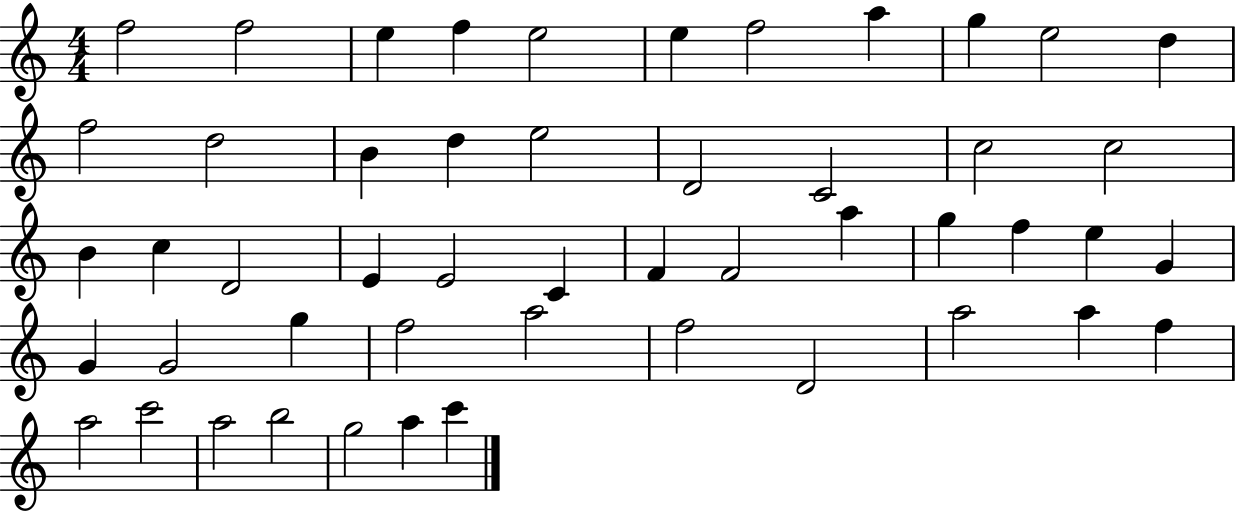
X:1
T:
M:4/4
L:1/8
K:C
f4 f4 | e2 f2 e4 | e2 f4 a2 | g2 e4 d2 |
f4 d4 | B2 d2 e4 | D4 C4 | c4 c4 |
B2 c2 D4 | E2 E4 C2 | F2 F4 a2 | g2 f2 e2 G2 |
G2 G4 g2 | f4 a4 | f4 D4 | a4 a2 f2 |
a4 c'4 | a4 b4 | g4 a2 c'2 |]